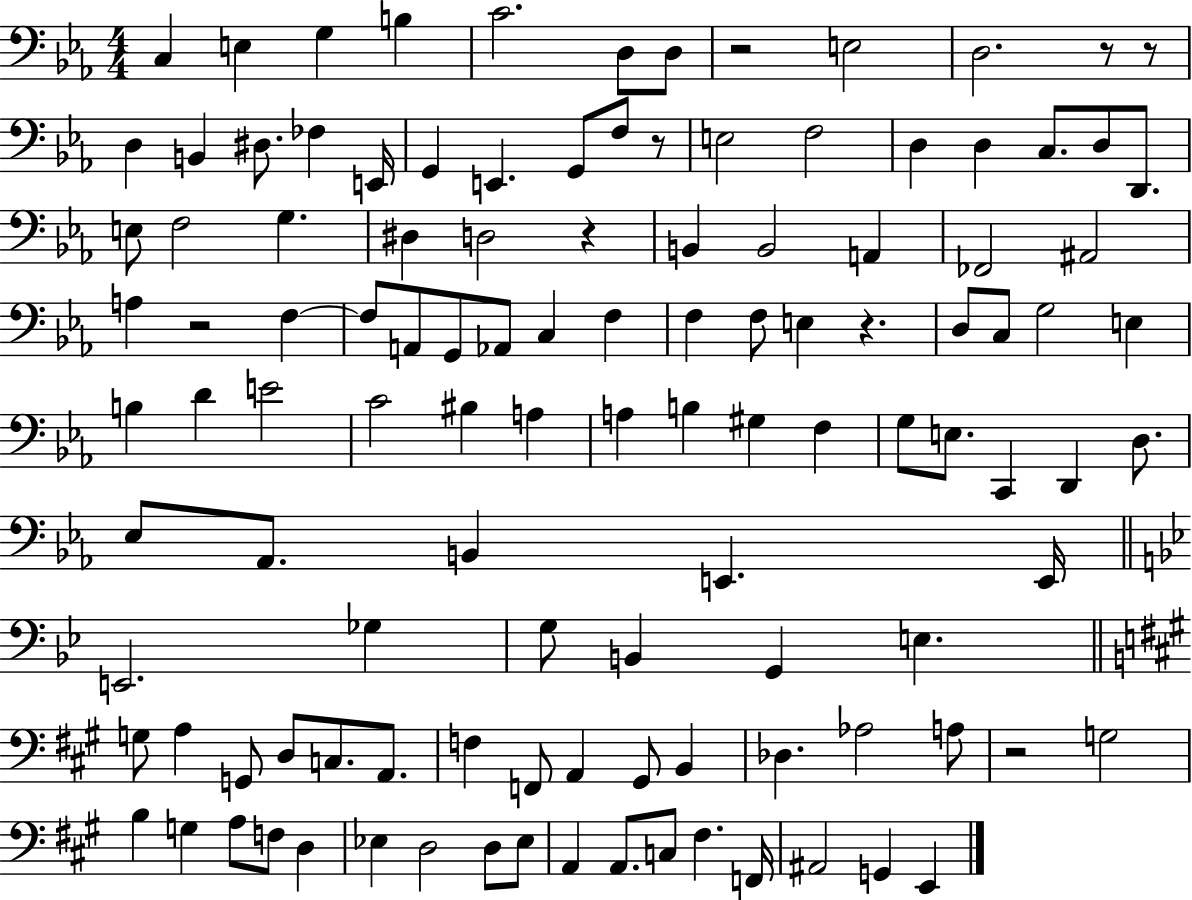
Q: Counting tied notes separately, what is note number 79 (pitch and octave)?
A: G2